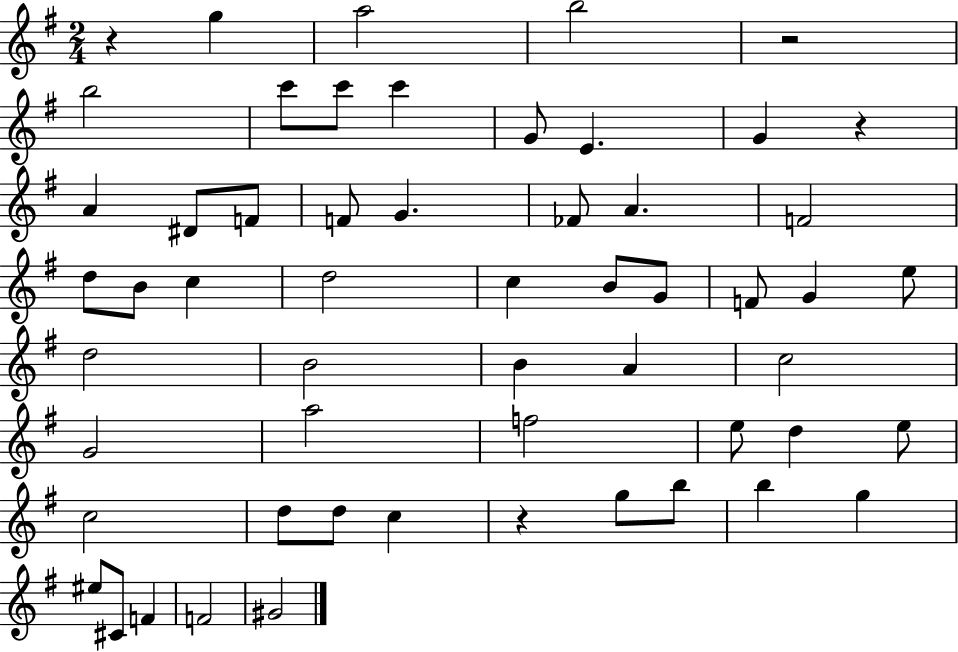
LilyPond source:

{
  \clef treble
  \numericTimeSignature
  \time 2/4
  \key g \major
  r4 g''4 | a''2 | b''2 | r2 | \break b''2 | c'''8 c'''8 c'''4 | g'8 e'4. | g'4 r4 | \break a'4 dis'8 f'8 | f'8 g'4. | fes'8 a'4. | f'2 | \break d''8 b'8 c''4 | d''2 | c''4 b'8 g'8 | f'8 g'4 e''8 | \break d''2 | b'2 | b'4 a'4 | c''2 | \break g'2 | a''2 | f''2 | e''8 d''4 e''8 | \break c''2 | d''8 d''8 c''4 | r4 g''8 b''8 | b''4 g''4 | \break eis''8 cis'8 f'4 | f'2 | gis'2 | \bar "|."
}